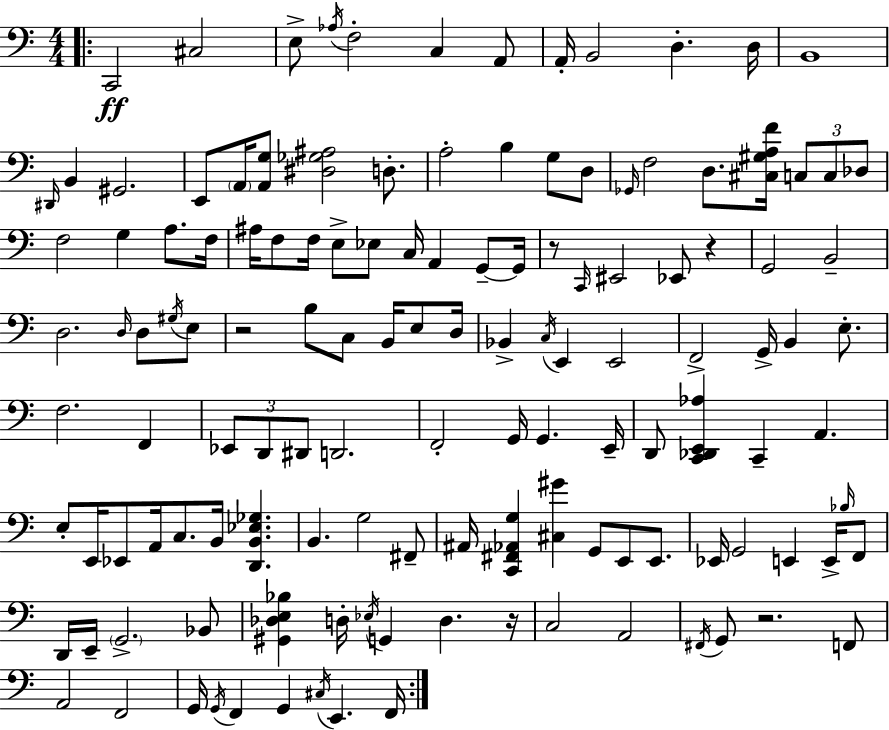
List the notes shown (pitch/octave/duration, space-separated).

C2/h C#3/h E3/e {Ab3/s} F3/h C3/q A2/e A2/s B2/h D3/q. D3/s B2/w {D#2/s} B2/q G#2/h. E2/e A2/s [A2,G3]/e [D#3,Gb3,A#3]/h D3/e. A3/h B3/q G3/e D3/e {Gb2/s} F3/h D3/e. [C#3,G#3,A3,F4]/s 3(C3/e C3/e Db3/e) F3/h G3/q A3/e. F3/s A#3/s F3/e F3/s E3/e Eb3/e C3/s A2/q G2/e G2/s R/e {C2/s} E#2/h Eb2/e R/q G2/h B2/h D3/h. {D3/s} D3/e {G#3/s} E3/e R/h B3/e C3/e B2/s E3/e D3/s Bb2/q {C3/s} E2/q E2/h F2/h G2/s B2/q E3/e. F3/h. F2/q 3(Eb2/e D2/e D#2/e) D2/h. F2/h G2/s G2/q. E2/s D2/e [C2,Db2,E2,Ab3]/q C2/q A2/q. E3/e E2/s Eb2/e A2/s C3/e. B2/s [D2,B2,Eb3,Gb3]/q. B2/q. G3/h F#2/e A#2/s [C2,F#2,Ab2,G3]/q [C#3,G#4]/q G2/e E2/e E2/e. Eb2/s G2/h E2/q E2/s {Bb3/s} F2/e D2/s E2/s G2/h. Bb2/e [G#2,Db3,E3,Bb3]/q D3/s {Eb3/s} G2/q D3/q. R/s C3/h A2/h {F#2/s} G2/e R/h. F2/e A2/h F2/h G2/s {G2/s} F2/q G2/q {C#3/s} E2/q. F2/s